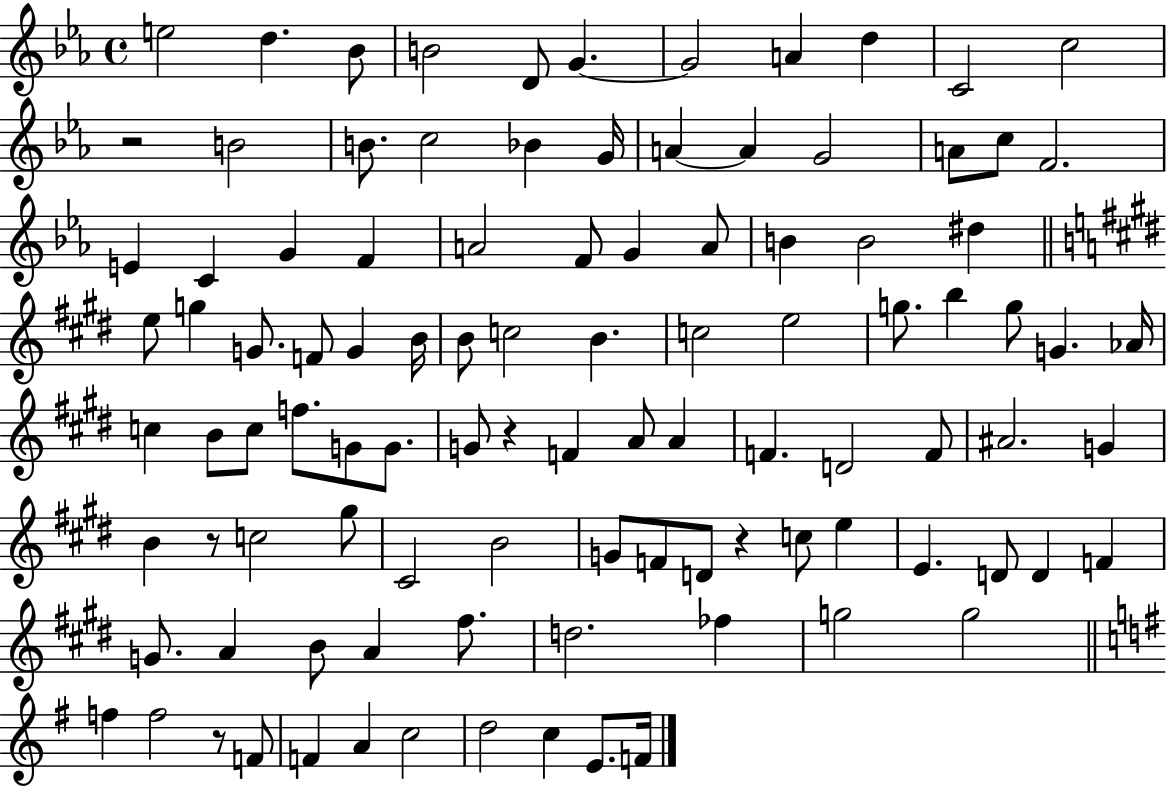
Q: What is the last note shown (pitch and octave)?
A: F4